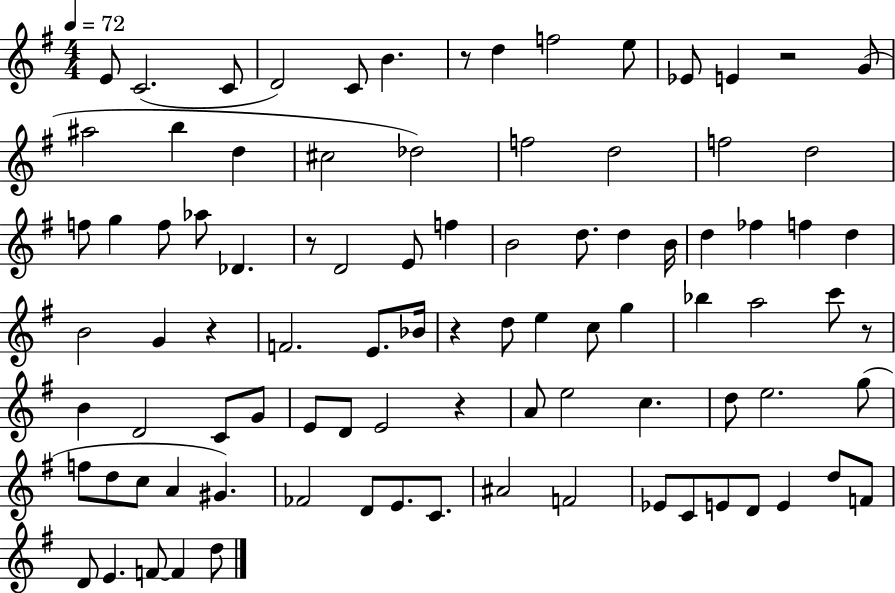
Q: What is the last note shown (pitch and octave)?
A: D5